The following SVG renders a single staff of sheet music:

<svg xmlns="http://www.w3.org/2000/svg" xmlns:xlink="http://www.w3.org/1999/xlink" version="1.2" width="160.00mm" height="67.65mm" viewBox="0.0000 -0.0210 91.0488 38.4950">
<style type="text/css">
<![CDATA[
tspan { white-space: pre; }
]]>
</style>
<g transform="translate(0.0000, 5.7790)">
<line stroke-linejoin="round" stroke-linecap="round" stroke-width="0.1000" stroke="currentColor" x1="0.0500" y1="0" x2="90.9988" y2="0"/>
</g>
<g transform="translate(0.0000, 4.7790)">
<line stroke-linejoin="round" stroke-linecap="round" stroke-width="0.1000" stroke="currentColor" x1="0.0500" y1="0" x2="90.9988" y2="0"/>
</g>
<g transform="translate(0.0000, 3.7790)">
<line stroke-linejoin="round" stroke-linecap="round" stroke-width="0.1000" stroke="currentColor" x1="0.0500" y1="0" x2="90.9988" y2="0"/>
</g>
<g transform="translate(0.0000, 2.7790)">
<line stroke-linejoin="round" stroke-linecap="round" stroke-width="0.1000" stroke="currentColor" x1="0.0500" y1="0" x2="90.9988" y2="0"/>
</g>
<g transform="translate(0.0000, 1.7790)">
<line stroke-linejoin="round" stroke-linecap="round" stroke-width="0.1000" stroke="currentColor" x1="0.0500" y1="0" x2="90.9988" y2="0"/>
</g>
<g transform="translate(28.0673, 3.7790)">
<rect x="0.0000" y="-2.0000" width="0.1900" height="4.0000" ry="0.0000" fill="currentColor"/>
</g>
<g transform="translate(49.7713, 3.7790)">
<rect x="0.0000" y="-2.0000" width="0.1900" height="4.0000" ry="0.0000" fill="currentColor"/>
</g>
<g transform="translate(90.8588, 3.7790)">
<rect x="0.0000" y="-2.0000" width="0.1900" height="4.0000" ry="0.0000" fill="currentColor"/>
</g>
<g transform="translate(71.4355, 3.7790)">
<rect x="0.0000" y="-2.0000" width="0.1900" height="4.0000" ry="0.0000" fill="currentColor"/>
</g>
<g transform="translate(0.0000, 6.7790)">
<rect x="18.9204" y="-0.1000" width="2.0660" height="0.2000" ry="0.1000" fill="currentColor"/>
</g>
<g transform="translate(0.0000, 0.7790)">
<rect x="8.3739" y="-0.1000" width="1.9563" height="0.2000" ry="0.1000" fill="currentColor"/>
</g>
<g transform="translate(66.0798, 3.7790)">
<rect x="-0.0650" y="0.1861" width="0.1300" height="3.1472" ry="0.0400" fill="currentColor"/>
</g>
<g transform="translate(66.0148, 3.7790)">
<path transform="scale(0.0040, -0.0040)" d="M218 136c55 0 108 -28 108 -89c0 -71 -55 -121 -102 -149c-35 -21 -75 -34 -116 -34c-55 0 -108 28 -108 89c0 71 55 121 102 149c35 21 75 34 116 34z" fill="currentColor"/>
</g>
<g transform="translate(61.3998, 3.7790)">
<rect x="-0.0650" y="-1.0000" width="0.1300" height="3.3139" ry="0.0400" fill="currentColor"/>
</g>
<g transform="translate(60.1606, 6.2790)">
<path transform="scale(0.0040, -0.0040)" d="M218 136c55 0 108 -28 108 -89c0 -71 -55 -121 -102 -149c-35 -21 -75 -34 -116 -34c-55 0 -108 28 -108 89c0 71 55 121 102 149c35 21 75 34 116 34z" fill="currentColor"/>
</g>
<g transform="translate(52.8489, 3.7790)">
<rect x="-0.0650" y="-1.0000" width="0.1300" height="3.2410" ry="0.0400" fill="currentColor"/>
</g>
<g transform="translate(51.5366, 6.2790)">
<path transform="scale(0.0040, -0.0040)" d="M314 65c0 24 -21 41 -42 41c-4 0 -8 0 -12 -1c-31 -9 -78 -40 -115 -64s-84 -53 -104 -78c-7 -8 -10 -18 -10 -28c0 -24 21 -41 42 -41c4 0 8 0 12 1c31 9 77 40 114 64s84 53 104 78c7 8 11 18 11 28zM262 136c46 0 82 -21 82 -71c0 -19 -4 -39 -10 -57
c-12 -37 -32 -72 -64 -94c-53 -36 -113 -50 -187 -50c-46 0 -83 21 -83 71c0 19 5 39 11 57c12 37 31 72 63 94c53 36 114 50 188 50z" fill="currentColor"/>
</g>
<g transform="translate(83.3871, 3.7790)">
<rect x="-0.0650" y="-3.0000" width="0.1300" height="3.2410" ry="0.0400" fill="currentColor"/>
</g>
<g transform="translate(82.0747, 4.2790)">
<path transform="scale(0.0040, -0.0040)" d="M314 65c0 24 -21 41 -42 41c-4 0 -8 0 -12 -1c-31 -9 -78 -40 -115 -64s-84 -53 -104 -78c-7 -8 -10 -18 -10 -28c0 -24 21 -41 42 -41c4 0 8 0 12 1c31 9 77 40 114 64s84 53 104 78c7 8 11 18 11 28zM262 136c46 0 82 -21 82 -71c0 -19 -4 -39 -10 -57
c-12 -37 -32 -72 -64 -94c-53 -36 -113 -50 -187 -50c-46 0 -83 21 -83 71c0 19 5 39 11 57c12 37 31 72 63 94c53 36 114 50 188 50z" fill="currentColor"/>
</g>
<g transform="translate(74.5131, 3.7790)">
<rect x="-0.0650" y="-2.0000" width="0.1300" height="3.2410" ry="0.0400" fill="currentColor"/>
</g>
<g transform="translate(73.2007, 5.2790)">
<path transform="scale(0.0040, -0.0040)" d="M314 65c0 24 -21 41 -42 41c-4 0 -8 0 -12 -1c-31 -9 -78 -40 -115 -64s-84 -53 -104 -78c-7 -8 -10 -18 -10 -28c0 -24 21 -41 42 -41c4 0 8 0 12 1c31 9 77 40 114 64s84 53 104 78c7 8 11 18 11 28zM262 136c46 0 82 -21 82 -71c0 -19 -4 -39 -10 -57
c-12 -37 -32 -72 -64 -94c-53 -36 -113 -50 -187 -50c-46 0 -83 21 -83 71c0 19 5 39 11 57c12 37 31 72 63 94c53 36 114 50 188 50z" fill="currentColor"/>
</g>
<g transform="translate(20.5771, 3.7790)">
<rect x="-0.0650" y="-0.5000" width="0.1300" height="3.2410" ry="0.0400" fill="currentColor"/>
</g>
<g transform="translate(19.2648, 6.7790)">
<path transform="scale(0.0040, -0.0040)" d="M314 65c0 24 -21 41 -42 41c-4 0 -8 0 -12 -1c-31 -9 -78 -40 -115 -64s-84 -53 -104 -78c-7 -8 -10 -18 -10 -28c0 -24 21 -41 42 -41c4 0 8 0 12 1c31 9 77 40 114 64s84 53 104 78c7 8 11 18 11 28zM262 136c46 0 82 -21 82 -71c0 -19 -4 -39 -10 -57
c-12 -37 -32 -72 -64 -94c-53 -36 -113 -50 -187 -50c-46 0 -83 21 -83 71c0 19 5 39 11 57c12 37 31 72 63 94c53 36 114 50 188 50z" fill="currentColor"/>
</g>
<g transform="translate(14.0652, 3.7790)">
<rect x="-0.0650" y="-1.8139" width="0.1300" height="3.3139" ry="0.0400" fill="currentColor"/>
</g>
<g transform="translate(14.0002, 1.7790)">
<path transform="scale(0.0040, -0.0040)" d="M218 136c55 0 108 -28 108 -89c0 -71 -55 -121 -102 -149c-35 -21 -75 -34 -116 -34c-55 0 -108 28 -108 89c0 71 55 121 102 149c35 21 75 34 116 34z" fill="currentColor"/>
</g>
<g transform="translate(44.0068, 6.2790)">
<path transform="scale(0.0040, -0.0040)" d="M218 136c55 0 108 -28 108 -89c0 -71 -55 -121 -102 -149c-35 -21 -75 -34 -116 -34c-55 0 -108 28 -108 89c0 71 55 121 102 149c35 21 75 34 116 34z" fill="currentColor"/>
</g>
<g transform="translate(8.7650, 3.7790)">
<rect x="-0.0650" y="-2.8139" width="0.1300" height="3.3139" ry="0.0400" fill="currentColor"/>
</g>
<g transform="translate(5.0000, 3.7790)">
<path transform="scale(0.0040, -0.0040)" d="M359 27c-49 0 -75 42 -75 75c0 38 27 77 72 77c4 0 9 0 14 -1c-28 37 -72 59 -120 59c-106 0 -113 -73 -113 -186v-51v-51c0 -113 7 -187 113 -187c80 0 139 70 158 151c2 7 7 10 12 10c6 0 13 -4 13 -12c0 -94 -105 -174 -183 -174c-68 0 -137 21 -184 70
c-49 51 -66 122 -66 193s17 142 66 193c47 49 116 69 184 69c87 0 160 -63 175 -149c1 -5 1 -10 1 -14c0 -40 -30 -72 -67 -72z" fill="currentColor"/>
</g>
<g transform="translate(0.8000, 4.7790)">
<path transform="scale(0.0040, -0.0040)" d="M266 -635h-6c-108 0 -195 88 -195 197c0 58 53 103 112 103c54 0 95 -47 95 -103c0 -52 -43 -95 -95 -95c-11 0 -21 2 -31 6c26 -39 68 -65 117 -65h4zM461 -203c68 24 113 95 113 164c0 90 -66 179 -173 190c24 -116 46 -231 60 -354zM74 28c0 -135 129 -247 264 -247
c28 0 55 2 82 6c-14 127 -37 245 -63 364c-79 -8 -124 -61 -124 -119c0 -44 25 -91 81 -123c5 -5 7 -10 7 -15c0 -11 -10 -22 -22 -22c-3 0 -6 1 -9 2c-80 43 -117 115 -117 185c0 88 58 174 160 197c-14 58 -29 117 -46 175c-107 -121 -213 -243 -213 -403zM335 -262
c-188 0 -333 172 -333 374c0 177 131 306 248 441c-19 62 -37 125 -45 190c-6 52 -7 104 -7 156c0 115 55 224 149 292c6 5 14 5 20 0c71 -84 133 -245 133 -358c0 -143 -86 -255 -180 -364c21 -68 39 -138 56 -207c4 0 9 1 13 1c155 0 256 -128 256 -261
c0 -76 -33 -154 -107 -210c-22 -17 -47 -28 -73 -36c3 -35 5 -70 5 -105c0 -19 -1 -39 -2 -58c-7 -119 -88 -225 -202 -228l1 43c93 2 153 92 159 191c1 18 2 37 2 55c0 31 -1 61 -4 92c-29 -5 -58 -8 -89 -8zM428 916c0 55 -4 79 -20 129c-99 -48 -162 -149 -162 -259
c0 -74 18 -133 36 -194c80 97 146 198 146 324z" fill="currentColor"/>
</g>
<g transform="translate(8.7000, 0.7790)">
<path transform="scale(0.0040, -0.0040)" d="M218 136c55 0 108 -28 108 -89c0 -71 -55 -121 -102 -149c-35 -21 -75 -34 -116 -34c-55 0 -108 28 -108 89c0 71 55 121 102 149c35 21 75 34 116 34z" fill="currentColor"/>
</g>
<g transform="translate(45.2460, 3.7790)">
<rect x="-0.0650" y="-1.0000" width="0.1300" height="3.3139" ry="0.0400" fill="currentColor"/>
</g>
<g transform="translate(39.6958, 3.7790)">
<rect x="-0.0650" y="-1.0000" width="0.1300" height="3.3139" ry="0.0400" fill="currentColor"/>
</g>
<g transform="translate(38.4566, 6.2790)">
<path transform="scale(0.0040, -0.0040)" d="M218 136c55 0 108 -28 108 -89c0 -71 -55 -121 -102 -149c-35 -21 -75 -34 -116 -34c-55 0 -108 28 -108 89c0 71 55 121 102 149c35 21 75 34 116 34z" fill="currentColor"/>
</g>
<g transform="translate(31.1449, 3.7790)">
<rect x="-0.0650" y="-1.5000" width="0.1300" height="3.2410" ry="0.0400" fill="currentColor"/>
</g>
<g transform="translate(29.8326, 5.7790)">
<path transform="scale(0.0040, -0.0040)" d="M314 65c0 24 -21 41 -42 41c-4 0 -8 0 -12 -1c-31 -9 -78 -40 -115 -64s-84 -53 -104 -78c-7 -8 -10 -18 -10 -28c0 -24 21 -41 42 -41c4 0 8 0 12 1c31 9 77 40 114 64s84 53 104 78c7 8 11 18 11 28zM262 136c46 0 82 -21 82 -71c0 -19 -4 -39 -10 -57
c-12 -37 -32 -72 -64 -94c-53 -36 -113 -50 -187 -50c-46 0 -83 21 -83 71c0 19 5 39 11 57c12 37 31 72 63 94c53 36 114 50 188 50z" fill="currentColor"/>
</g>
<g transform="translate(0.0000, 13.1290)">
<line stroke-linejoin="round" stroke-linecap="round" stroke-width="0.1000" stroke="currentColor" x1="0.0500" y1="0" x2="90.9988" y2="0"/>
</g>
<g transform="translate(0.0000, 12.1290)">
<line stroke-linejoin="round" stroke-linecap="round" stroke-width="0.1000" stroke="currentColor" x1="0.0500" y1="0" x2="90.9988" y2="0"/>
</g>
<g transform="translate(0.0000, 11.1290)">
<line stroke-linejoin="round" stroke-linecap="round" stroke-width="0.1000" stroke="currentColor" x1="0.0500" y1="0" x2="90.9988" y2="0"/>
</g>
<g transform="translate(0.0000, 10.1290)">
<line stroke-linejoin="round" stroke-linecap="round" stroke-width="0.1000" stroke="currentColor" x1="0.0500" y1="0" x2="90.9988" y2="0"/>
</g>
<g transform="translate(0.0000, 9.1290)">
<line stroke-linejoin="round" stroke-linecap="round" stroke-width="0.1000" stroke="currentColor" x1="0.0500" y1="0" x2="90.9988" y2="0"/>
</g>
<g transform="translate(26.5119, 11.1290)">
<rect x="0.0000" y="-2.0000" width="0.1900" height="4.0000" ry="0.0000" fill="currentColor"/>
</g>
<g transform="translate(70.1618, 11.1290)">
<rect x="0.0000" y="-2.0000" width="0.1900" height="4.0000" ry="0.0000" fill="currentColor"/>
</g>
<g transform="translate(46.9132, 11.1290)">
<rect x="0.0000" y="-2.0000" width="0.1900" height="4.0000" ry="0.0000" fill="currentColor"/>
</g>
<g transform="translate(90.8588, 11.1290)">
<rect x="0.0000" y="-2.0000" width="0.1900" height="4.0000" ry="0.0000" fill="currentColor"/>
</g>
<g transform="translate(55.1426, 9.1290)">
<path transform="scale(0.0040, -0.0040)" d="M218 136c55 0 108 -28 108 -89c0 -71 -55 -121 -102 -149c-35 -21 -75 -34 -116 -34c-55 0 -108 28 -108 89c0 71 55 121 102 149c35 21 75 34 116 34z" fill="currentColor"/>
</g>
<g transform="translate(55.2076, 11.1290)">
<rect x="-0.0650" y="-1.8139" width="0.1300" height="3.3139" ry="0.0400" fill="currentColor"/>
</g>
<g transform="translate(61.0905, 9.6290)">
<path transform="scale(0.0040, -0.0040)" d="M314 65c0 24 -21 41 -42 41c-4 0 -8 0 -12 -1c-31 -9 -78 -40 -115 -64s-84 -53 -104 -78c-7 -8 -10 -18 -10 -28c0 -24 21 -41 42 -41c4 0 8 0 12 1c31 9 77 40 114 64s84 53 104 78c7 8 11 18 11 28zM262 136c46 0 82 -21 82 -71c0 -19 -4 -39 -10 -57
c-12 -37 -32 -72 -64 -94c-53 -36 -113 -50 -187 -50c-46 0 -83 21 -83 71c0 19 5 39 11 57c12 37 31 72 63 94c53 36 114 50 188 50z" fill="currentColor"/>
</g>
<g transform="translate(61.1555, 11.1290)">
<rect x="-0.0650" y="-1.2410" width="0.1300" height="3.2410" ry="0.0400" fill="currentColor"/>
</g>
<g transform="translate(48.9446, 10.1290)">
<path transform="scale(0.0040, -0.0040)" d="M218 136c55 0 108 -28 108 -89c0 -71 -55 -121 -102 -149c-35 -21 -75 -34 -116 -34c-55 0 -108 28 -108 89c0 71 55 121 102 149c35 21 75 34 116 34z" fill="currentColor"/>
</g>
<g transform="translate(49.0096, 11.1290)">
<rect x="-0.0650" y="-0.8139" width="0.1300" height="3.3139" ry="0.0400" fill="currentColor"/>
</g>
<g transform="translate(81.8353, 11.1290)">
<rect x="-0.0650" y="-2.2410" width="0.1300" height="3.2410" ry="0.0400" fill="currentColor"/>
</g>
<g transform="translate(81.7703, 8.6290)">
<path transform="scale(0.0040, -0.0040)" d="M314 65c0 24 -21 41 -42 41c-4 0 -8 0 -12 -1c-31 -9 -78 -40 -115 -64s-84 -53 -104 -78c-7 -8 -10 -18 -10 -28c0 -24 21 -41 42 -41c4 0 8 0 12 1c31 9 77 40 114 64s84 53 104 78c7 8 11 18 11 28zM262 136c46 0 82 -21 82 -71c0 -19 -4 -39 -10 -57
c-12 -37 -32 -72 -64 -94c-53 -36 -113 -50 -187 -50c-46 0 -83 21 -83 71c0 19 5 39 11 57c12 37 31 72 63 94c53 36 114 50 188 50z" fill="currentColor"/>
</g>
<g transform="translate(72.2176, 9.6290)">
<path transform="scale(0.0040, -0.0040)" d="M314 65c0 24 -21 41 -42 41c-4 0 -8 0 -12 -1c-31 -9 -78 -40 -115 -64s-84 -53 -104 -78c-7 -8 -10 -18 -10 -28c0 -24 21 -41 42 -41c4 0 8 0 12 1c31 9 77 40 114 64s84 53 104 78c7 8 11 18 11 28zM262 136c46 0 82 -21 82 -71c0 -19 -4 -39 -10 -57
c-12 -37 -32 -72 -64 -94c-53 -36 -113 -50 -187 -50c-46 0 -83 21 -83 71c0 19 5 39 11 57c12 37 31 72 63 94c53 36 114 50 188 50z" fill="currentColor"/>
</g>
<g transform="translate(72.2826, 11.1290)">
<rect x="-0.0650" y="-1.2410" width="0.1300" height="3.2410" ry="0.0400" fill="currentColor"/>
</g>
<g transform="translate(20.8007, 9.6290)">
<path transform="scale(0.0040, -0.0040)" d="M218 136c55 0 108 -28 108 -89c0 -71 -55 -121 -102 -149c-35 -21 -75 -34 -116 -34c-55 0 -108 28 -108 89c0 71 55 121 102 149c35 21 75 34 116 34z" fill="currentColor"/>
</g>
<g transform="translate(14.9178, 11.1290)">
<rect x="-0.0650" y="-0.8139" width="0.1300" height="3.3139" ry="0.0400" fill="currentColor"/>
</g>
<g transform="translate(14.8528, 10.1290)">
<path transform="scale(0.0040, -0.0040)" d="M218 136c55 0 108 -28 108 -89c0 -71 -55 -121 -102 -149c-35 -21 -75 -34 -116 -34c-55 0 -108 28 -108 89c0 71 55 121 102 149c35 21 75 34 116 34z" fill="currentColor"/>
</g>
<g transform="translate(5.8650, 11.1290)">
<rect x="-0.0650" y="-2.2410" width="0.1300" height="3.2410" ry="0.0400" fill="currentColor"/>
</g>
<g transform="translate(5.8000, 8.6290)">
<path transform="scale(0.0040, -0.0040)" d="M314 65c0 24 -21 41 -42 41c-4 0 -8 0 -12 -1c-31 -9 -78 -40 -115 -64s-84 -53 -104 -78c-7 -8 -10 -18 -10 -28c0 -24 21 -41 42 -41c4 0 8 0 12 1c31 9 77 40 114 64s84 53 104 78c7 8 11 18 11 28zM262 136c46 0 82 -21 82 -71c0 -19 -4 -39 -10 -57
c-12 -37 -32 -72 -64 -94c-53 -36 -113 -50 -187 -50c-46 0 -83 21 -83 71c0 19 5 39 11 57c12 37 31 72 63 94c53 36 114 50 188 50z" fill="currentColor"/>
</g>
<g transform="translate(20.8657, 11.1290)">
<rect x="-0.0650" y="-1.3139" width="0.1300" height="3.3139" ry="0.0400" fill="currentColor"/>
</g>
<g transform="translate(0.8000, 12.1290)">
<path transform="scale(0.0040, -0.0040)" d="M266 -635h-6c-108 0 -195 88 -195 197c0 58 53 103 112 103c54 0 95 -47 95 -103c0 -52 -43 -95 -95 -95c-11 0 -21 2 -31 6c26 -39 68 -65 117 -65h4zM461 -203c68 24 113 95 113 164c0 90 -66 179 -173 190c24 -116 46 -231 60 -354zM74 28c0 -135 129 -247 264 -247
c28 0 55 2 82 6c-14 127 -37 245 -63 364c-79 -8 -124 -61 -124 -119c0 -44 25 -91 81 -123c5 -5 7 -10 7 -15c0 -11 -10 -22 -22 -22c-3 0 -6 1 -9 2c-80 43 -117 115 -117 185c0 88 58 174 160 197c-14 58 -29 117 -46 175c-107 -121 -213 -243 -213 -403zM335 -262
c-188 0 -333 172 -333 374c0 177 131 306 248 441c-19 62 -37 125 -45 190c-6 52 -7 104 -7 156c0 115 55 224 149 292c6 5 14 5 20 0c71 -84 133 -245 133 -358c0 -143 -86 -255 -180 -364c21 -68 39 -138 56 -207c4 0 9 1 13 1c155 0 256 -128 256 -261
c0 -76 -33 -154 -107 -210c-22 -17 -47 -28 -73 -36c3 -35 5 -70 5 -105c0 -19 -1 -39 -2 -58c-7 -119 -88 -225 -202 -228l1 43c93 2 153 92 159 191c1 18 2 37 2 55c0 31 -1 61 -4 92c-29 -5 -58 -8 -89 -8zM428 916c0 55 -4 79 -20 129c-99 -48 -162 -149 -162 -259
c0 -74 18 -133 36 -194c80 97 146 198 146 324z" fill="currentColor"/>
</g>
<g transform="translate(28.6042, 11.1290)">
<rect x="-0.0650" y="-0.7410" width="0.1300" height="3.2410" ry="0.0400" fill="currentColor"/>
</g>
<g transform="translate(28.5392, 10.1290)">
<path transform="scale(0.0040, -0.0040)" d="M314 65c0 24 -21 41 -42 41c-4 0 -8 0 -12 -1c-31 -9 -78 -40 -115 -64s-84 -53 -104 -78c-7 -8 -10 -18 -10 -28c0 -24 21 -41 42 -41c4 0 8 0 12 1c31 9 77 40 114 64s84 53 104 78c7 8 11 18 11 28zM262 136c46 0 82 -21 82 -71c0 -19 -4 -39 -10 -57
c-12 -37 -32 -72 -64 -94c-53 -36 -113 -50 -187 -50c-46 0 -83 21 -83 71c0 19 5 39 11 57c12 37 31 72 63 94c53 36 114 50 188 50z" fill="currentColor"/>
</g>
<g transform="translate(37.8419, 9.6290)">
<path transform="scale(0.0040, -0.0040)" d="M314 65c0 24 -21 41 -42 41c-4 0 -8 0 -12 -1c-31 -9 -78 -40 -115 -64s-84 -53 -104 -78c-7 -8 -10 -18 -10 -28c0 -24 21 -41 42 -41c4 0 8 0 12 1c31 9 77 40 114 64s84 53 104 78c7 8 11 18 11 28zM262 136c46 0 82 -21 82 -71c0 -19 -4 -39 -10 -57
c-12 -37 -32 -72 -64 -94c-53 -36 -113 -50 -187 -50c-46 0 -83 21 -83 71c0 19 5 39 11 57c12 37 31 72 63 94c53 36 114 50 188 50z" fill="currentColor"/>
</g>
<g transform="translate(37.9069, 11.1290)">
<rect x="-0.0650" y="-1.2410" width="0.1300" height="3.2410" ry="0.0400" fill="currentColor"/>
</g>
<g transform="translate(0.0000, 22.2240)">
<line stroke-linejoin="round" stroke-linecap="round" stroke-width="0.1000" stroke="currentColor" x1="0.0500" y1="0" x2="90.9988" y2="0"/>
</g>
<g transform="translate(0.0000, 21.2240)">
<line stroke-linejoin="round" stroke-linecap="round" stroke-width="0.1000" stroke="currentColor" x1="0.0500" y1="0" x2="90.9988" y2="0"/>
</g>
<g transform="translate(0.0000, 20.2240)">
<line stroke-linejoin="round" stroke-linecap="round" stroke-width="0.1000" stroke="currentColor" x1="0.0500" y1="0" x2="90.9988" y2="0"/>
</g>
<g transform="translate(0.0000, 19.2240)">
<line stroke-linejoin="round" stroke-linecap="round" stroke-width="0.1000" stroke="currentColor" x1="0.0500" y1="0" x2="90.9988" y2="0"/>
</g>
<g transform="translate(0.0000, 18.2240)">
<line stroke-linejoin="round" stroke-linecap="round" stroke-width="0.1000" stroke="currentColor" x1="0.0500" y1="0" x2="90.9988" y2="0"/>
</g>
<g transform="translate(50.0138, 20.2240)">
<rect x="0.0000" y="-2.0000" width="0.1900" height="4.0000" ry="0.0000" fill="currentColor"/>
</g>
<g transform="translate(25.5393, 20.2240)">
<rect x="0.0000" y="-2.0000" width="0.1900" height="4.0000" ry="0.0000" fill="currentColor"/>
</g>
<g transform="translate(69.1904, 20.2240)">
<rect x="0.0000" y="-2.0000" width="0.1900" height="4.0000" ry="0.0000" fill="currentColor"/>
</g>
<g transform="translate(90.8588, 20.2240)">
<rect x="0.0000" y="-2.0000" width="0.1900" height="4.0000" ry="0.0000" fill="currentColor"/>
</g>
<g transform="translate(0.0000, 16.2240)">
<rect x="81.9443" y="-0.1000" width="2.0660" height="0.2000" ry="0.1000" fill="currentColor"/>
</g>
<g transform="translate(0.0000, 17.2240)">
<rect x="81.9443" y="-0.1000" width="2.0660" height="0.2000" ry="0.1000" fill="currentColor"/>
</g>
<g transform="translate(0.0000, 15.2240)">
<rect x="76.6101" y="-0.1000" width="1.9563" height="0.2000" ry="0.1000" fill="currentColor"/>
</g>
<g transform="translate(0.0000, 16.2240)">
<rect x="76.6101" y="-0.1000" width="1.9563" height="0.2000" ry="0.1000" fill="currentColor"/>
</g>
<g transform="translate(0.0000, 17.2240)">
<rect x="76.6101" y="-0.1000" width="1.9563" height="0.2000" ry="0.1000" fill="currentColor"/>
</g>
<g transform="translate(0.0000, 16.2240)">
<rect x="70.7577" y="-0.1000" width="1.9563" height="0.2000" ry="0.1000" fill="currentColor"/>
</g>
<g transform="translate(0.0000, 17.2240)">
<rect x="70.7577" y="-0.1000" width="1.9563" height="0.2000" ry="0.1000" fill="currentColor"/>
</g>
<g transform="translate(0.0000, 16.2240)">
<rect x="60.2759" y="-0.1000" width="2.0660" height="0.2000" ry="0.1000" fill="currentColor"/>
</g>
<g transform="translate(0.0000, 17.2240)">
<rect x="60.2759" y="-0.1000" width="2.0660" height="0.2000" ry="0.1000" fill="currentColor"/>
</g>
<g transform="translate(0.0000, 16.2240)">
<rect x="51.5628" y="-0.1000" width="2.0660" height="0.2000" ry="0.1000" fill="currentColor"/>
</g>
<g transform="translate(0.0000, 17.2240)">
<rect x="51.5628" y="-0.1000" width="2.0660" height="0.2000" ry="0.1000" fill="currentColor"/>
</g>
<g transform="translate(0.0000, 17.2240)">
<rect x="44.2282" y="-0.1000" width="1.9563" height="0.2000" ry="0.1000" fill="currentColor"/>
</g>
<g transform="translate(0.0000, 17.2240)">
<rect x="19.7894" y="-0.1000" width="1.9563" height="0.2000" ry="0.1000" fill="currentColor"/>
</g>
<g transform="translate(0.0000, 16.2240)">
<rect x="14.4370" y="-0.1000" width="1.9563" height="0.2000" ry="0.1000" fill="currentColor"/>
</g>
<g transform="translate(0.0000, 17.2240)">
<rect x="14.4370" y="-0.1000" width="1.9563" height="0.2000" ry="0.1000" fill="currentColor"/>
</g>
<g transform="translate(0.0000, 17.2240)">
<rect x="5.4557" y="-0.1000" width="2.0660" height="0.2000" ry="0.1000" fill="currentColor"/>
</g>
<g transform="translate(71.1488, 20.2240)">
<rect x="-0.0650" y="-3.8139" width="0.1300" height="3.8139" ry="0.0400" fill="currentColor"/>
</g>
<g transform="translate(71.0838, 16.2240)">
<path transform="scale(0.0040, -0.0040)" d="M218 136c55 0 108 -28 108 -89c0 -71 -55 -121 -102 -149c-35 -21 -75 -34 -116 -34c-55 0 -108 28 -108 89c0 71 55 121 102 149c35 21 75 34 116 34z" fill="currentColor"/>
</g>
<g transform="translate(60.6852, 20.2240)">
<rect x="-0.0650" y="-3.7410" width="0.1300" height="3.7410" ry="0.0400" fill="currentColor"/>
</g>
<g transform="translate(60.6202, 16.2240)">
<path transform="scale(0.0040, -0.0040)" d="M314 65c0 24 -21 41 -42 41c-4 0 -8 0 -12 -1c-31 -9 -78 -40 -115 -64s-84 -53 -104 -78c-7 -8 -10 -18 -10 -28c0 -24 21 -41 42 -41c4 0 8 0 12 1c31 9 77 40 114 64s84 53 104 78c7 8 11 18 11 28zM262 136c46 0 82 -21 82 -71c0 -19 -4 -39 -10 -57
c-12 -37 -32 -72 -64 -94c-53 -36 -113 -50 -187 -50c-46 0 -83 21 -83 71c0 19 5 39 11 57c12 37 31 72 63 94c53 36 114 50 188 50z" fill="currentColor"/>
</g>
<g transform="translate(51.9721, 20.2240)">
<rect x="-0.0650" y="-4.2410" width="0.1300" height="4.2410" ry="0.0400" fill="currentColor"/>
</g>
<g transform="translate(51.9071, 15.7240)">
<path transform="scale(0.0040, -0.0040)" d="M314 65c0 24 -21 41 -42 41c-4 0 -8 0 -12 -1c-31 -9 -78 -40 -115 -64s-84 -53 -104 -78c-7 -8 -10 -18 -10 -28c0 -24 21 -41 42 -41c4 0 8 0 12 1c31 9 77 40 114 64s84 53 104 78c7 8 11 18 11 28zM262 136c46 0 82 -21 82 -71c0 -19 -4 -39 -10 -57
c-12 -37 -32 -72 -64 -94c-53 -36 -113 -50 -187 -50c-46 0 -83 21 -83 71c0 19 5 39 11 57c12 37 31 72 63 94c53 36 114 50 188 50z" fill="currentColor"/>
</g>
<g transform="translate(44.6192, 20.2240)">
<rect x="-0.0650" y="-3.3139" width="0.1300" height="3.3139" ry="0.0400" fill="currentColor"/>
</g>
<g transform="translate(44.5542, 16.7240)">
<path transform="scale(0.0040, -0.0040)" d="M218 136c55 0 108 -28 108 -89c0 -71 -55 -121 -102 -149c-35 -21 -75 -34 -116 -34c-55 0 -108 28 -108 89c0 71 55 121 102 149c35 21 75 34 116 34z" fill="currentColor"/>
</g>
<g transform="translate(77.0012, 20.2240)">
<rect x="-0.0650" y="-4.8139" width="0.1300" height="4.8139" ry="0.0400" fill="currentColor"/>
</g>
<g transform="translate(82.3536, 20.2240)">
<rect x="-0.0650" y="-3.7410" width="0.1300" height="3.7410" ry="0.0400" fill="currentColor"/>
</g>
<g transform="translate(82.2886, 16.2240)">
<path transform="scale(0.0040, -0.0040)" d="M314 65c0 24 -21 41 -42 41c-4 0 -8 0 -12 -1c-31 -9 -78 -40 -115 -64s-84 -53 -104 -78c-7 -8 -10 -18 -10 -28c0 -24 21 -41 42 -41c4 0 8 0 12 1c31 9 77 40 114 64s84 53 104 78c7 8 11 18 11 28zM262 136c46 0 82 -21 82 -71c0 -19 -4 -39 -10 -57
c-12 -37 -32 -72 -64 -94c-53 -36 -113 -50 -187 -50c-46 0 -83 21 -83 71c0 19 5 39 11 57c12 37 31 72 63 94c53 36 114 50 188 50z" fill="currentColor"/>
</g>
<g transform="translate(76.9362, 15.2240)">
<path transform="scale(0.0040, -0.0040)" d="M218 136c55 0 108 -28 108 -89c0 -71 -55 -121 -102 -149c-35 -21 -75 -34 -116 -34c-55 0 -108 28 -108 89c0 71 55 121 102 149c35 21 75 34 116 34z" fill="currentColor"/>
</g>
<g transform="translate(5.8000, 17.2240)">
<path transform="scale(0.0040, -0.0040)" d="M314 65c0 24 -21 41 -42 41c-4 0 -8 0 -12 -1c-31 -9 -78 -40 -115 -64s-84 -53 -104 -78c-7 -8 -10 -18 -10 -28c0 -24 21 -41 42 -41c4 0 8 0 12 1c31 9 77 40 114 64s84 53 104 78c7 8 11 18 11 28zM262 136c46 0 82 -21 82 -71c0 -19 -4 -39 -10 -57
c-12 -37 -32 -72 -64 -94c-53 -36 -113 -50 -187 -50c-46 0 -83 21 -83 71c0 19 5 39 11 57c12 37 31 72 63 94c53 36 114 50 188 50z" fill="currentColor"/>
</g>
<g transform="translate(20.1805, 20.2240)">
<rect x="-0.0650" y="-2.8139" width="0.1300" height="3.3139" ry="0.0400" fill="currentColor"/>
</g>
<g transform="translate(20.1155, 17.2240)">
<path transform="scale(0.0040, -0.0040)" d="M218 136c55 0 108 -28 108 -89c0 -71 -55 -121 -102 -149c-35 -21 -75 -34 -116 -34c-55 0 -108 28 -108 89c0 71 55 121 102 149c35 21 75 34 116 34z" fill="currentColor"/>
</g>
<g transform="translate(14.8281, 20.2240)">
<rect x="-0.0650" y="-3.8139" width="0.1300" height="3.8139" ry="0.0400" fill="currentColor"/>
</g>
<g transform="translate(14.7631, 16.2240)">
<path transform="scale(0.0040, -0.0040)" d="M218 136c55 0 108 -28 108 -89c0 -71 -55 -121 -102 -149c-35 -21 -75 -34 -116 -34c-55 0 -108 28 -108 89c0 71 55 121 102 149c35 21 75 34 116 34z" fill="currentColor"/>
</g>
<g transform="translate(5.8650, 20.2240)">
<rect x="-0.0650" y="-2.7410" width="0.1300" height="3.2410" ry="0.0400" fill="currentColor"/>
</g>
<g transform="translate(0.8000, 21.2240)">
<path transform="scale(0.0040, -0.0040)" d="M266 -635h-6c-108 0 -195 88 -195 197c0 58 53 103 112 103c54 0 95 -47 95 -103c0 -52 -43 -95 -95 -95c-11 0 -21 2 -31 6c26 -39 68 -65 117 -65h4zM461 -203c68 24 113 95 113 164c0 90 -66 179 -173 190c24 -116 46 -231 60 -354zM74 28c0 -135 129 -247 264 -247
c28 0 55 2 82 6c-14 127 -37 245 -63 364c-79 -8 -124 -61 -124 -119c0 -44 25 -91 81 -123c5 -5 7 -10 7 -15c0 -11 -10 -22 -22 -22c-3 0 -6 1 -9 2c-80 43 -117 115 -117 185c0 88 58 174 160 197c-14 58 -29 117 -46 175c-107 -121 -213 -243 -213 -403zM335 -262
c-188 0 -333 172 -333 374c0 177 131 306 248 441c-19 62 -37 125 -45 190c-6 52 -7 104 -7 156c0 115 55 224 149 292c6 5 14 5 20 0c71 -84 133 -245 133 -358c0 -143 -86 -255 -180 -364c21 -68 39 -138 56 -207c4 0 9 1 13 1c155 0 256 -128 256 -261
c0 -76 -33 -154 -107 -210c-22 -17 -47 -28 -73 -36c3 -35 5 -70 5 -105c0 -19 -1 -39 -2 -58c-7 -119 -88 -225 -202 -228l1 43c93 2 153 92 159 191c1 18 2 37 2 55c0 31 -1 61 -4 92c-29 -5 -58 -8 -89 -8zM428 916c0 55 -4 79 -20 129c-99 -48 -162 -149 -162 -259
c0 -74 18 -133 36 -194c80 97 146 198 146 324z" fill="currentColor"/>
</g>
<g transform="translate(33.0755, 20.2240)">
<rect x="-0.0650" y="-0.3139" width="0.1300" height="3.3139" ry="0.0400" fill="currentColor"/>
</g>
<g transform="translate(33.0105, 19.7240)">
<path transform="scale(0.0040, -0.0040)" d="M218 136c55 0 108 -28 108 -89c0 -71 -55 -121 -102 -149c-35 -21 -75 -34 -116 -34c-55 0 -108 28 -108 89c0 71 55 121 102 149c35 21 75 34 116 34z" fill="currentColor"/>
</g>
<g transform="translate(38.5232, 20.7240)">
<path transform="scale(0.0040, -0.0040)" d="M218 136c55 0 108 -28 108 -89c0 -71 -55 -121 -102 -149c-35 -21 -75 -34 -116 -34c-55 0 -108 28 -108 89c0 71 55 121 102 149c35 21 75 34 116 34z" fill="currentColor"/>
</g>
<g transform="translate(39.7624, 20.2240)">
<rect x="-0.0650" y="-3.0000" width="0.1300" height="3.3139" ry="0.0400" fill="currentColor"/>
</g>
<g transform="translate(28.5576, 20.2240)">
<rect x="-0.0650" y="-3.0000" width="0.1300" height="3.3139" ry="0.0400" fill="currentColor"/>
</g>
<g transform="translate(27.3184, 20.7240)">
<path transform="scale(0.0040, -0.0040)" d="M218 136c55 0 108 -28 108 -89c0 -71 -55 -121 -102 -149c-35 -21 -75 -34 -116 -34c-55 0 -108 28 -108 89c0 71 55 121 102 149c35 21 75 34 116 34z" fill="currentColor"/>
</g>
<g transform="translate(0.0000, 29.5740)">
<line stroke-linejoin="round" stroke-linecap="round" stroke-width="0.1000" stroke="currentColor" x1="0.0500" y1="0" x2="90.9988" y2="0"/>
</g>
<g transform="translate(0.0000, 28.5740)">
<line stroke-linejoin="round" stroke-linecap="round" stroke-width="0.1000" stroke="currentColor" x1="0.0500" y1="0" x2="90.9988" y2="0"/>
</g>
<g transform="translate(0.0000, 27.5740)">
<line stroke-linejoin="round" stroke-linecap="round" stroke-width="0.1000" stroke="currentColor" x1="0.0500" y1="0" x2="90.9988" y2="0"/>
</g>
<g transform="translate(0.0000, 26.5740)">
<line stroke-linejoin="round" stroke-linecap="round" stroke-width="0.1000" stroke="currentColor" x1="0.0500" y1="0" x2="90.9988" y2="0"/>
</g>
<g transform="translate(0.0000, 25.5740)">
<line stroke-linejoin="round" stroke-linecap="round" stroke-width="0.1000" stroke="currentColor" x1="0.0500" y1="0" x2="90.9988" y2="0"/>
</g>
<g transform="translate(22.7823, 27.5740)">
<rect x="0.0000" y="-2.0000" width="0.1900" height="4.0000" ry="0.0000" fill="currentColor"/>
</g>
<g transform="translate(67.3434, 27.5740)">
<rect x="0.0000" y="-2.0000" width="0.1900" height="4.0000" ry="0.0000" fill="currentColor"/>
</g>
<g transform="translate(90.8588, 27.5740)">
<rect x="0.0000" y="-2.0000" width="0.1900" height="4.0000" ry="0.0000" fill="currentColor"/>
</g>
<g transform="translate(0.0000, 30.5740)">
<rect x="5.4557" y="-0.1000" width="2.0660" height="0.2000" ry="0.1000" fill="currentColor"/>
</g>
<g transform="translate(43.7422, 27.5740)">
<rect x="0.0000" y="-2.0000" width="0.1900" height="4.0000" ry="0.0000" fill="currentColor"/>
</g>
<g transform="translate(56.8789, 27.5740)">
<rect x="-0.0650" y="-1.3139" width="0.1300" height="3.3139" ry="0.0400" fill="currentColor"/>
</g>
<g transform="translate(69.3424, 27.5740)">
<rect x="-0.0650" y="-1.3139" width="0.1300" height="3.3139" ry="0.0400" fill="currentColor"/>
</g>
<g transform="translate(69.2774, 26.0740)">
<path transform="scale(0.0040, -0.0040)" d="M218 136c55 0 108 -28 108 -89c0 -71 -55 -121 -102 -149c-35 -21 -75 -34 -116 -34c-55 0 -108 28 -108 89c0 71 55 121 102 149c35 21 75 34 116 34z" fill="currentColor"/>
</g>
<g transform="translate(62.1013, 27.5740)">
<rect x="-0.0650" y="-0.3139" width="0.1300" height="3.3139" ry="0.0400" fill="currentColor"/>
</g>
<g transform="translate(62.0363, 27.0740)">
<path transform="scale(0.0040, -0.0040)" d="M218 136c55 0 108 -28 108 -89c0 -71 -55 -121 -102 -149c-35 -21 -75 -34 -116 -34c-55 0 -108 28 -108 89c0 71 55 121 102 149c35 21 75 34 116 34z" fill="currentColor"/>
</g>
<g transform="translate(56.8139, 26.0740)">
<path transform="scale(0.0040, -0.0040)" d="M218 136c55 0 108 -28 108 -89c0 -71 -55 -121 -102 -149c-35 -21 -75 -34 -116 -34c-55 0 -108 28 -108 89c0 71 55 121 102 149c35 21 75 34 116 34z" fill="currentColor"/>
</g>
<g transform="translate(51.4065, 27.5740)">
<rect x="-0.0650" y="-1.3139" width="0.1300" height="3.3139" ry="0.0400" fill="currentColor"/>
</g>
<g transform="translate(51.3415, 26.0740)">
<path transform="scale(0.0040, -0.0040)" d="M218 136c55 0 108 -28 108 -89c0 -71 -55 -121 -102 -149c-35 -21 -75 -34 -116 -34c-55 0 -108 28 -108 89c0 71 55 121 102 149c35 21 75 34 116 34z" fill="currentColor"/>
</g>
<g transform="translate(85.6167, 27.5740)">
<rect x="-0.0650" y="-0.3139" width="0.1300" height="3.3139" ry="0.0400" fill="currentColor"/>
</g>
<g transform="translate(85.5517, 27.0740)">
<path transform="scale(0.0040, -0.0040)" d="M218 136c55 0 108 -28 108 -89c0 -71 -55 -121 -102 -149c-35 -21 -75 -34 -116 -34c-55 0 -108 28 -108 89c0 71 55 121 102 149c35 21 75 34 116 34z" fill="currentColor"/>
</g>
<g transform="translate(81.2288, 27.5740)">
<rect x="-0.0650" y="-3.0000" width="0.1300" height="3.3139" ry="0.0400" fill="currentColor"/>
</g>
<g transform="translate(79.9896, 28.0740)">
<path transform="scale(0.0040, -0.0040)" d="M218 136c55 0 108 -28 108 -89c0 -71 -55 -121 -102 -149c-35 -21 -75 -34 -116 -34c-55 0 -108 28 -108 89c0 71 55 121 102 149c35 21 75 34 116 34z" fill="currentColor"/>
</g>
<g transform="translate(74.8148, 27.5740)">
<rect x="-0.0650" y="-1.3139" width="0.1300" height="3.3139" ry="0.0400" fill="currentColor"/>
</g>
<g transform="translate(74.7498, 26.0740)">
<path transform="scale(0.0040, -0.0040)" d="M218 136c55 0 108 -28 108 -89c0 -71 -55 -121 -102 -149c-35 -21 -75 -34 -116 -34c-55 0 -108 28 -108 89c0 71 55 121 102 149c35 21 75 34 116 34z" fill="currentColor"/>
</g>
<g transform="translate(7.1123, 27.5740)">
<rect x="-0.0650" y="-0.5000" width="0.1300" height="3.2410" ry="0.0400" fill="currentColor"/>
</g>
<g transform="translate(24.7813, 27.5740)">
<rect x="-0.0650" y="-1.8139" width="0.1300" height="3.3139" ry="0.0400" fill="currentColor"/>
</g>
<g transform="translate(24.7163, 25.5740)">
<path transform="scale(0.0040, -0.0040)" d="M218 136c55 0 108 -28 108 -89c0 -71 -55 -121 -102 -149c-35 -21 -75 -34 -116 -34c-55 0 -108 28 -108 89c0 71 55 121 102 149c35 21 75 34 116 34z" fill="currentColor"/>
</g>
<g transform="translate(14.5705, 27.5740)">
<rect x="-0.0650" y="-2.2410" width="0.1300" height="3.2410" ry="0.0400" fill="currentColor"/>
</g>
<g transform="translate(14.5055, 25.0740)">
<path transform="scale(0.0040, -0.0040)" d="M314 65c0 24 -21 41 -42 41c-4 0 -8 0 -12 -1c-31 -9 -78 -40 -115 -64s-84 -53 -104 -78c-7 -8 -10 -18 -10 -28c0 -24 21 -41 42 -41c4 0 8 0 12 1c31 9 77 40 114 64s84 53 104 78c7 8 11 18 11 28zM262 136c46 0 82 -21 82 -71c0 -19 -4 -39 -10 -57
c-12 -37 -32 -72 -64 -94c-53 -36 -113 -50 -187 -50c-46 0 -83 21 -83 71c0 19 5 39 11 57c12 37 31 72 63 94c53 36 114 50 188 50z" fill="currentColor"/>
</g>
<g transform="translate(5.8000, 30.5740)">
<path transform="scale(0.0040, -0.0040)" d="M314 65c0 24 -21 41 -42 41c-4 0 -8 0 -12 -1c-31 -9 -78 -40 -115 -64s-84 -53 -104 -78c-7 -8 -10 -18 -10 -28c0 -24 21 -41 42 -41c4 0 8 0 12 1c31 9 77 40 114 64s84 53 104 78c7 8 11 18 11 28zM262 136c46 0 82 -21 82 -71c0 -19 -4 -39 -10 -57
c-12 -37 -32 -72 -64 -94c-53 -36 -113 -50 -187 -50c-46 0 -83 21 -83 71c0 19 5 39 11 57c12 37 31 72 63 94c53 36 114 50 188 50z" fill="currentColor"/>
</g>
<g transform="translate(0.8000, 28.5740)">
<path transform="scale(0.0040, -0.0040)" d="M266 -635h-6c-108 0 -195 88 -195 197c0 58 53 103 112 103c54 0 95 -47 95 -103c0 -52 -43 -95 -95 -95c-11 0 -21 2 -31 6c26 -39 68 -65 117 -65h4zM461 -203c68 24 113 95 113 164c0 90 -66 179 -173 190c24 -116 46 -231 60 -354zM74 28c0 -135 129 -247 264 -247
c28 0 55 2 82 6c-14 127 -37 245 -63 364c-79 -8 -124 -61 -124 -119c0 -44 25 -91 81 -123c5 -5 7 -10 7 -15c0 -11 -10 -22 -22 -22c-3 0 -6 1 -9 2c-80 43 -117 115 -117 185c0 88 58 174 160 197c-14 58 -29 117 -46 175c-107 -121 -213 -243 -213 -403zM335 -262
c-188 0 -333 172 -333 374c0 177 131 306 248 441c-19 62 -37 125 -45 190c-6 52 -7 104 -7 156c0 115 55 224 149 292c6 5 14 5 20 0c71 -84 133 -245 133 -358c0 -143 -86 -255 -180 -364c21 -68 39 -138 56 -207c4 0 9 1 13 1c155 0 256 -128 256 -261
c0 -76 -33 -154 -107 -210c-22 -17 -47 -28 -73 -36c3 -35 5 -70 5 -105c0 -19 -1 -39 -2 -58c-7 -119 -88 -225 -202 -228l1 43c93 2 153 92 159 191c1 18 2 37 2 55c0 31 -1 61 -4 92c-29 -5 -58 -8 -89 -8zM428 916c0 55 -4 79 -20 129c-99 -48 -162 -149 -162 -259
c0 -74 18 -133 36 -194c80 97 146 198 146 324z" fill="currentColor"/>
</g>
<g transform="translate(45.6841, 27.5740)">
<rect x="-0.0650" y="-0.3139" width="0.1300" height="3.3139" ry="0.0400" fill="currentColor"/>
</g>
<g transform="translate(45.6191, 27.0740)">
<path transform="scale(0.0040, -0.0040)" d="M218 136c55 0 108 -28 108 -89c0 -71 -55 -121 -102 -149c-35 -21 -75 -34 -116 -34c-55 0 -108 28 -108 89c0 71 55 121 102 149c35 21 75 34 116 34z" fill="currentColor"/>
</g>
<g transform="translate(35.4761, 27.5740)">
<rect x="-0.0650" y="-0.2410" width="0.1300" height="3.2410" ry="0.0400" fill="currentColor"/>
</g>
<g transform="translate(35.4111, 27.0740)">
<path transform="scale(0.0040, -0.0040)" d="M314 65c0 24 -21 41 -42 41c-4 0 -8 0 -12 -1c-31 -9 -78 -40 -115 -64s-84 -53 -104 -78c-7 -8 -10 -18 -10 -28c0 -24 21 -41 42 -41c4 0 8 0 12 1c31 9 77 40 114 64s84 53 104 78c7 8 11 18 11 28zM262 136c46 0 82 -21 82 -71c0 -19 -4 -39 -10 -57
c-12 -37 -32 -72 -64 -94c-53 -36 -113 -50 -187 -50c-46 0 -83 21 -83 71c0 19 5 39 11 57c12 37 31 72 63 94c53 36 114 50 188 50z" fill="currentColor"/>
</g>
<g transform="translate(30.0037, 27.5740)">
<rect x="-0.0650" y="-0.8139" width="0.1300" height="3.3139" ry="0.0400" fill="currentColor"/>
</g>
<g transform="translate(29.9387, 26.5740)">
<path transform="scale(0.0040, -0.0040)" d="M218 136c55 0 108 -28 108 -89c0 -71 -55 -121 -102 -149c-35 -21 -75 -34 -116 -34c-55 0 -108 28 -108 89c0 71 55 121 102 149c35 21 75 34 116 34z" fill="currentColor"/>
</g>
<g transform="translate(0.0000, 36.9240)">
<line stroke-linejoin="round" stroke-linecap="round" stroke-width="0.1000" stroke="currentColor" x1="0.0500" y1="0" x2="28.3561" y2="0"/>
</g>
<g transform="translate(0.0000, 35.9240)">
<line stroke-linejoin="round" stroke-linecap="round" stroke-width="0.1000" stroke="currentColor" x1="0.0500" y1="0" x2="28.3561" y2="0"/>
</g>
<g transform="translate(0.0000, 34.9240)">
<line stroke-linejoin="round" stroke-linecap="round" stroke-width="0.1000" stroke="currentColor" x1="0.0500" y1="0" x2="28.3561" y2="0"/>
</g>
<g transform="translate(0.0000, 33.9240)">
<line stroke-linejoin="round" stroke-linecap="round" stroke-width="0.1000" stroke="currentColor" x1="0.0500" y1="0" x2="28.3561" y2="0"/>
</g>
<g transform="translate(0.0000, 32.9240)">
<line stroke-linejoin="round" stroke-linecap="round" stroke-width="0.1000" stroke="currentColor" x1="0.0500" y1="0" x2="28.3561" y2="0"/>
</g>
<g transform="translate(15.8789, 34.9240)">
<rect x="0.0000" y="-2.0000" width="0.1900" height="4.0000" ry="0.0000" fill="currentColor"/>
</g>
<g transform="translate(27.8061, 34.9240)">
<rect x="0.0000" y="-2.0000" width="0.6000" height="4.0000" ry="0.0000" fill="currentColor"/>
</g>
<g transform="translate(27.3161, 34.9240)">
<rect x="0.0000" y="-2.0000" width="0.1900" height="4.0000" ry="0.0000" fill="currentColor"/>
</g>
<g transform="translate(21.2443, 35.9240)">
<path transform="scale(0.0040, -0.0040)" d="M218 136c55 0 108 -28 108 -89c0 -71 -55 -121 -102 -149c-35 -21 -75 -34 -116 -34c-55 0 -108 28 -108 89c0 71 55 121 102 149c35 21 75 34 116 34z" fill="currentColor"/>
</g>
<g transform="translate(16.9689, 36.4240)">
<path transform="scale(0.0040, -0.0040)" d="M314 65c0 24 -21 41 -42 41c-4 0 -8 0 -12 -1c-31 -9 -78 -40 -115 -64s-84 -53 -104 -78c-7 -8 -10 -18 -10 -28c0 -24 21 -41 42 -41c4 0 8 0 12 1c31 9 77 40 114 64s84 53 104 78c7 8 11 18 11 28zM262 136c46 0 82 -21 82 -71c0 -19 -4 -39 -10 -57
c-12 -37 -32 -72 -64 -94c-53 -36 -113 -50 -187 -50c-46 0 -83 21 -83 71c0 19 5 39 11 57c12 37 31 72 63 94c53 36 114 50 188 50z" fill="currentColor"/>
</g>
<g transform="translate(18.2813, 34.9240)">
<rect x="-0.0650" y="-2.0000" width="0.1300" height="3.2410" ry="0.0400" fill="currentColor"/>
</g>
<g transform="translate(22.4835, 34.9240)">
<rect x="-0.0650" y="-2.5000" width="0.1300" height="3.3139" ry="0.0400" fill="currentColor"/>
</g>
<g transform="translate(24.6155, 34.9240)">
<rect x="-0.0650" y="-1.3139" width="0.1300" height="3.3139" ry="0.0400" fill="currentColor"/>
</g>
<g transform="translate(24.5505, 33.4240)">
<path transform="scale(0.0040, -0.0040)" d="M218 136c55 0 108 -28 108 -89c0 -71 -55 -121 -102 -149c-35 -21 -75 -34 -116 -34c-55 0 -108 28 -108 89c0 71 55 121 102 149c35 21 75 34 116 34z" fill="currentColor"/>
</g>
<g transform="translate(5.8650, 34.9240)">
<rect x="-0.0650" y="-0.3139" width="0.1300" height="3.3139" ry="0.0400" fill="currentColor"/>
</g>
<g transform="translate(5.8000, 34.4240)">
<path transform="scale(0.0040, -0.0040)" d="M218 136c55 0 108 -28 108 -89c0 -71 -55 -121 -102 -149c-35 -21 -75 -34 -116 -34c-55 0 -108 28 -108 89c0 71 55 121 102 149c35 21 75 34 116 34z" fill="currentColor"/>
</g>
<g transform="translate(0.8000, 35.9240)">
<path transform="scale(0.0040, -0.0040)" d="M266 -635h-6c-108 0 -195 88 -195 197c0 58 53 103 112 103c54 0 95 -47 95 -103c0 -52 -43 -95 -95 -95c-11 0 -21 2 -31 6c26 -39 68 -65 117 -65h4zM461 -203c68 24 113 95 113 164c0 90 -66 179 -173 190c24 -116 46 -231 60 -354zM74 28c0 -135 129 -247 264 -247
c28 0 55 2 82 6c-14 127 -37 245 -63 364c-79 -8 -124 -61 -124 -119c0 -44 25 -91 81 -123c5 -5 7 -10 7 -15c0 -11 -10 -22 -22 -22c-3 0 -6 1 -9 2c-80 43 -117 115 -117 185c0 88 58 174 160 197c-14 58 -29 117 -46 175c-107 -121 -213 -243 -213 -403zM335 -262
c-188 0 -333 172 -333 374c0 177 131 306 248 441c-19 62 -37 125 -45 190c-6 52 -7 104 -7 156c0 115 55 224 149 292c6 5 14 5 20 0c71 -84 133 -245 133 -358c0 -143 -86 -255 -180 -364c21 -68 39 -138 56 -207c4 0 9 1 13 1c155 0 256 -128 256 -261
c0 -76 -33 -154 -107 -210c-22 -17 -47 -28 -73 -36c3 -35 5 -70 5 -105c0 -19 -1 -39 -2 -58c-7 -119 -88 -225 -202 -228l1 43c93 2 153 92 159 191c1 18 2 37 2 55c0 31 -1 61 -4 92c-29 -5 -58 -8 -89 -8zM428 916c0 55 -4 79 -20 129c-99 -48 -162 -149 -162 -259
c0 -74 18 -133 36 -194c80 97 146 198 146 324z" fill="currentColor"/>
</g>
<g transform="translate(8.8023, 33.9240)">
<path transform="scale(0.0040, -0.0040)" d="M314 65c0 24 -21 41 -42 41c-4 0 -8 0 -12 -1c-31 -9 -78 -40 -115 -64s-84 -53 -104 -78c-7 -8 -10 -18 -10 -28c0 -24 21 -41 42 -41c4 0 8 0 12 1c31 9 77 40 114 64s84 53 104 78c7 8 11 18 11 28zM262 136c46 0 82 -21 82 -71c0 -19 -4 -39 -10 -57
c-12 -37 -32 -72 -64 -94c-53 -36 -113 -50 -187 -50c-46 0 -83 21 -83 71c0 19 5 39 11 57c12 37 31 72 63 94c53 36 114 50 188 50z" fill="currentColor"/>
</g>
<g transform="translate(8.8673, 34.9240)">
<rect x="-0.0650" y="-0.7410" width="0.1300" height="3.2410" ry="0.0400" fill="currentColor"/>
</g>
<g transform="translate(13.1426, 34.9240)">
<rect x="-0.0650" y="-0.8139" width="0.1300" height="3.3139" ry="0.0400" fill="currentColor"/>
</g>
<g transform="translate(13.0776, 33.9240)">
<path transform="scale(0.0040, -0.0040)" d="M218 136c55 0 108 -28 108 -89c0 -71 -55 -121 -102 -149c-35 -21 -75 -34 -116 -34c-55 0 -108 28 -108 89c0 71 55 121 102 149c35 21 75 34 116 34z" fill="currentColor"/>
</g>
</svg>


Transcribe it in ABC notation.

X:1
T:
M:C
L:1/8
K:C
a2 f2 C4 | E4 D2 D2 | D4 D2 B2 | F4 A4 |
g4 d2 e2 | d4 e4 | d2 f2 e4 | e4 g4 |
a4 c'2 a2 | A2 c2 A2 b2 | d'4 c'4 | c'2 e'2 c'4 |
C4 g4 | f2 d2 c4 | c2 e2 e2 c2 | e2 e2 A2 c2 |
c2 d4 d2 | F4 G2 e2 |]